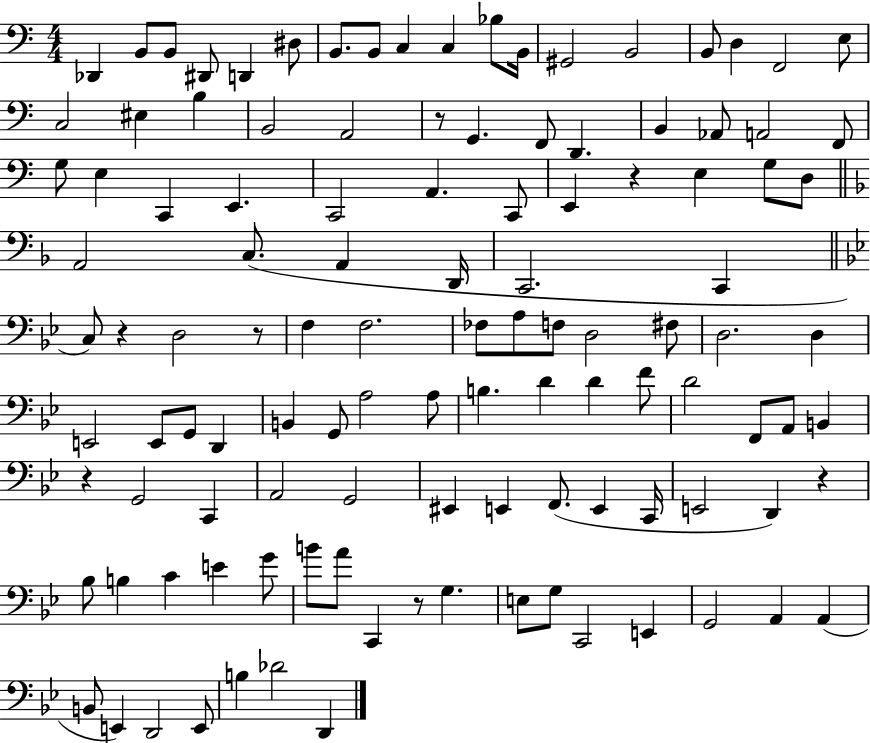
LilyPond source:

{
  \clef bass
  \numericTimeSignature
  \time 4/4
  \key c \major
  des,4 b,8 b,8 dis,8 d,4 dis8 | b,8. b,8 c4 c4 bes8 b,16 | gis,2 b,2 | b,8 d4 f,2 e8 | \break c2 eis4 b4 | b,2 a,2 | r8 g,4. f,8 d,4. | b,4 aes,8 a,2 f,8 | \break g8 e4 c,4 e,4. | c,2 a,4. c,8 | e,4 r4 e4 g8 d8 | \bar "||" \break \key d \minor a,2 c8.( a,4 d,16 | c,2. c,4 | \bar "||" \break \key bes \major c8) r4 d2 r8 | f4 f2. | fes8 a8 f8 d2 fis8 | d2. d4 | \break e,2 e,8 g,8 d,4 | b,4 g,8 a2 a8 | b4. d'4 d'4 f'8 | d'2 f,8 a,8 b,4 | \break r4 g,2 c,4 | a,2 g,2 | eis,4 e,4 f,8.( e,4 c,16 | e,2 d,4) r4 | \break bes8 b4 c'4 e'4 g'8 | b'8 a'8 c,4 r8 g4. | e8 g8 c,2 e,4 | g,2 a,4 a,4( | \break b,8 e,4) d,2 e,8 | b4 des'2 d,4 | \bar "|."
}